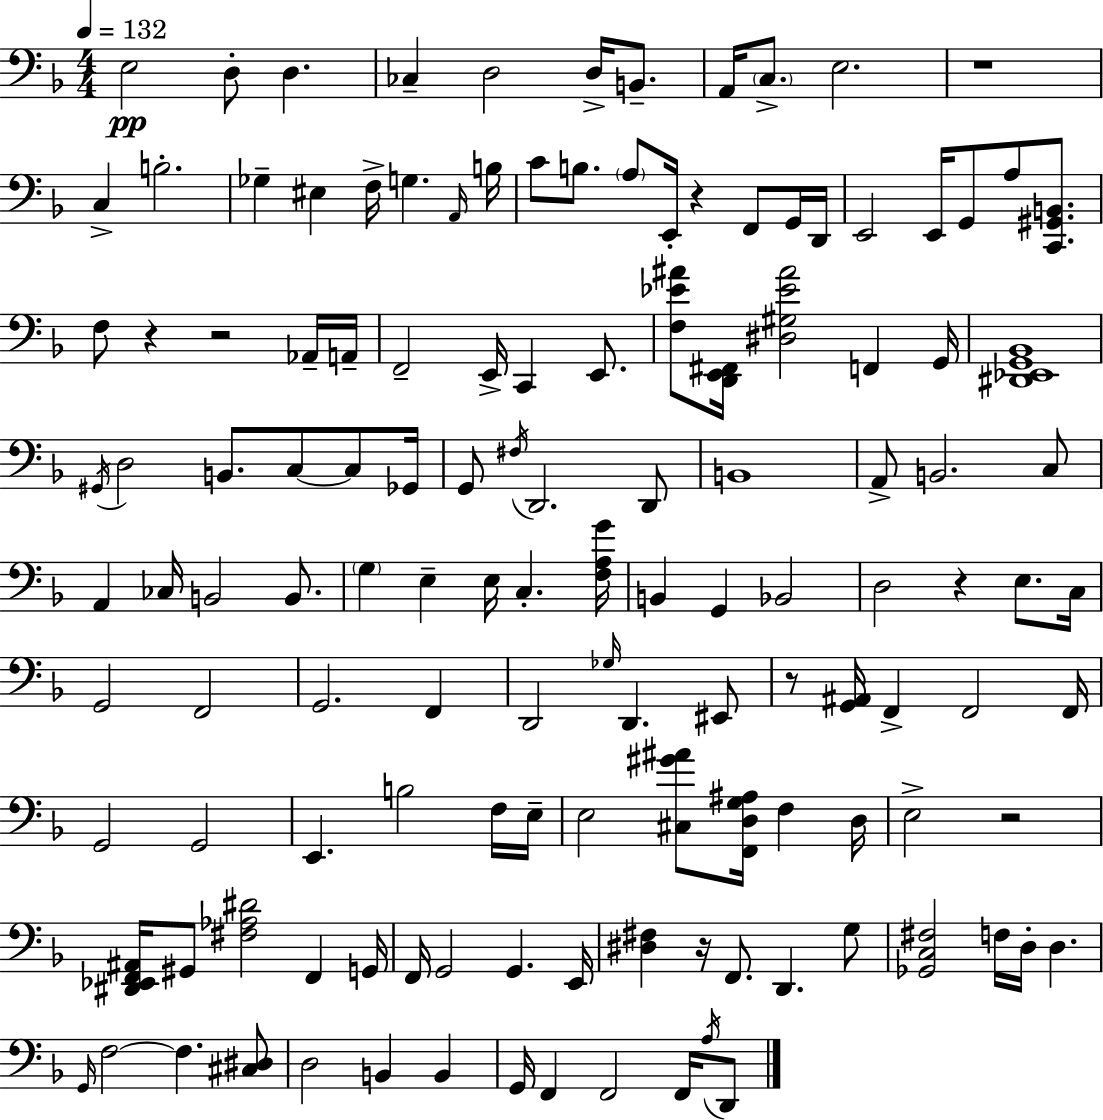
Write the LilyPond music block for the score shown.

{
  \clef bass
  \numericTimeSignature
  \time 4/4
  \key f \major
  \tempo 4 = 132
  e2\pp d8-. d4. | ces4-- d2 d16-> b,8.-- | a,16 \parenthesize c8.-> e2. | r1 | \break c4-> b2.-. | ges4-- eis4 f16-> g4. \grace { a,16 } b16 | c'8 b8. \parenthesize a8 e,16-. r4 f,8 g,16 d,16 | e,2 e,16 g,8 a8 <c, gis, b,>8. | \break f8 r4 r2 aes,16-- a,16-- | f,2-- e,16-> c,4 e,8. | <f ees' ais'>8 <d, e, fis,>16 <dis gis ees' ais'>2 f,4 g,16 | <dis, ees, g, bes,>1 | \break \acciaccatura { gis,16 } d2 b,8. c8~ c8 ges,16 | g,8 \acciaccatura { fis16 } d,2. d,8 | b,1 | a,8-> b,2. c8 | \break a,4 ces16 b,2 b,8. | \parenthesize g4 e4-- e16 c4.-. <f a g'>16 | b,4 g,4 bes,2 | d2 r4 e8. c16 | \break g,2 f,2 | g,2. f,4 | d,2 \grace { ges16 } d,4. eis,8 | r8 <g, ais,>16 f,4-> f,2 f,16 | \break g,2 g,2 | e,4. b2 f16 e16-- | e2 <cis gis' ais'>8 <f, d g ais>16 f4 d16 | e2-> r2 | \break <dis, ees, f, ais,>16 gis,8 <fis aes dis'>2 f,4 g,16 | f,16 g,2 g,4. e,16 | <dis fis>4 r16 f,8. d,4. g8 | <ges, c fis>2 f16 d16-. d4. | \break \grace { g,16 } f2~ f4. <cis dis>8 | d2 b,4 b,4 | g,16 f,4 f,2 f,16 \acciaccatura { a16 } d,8 | \bar "|."
}